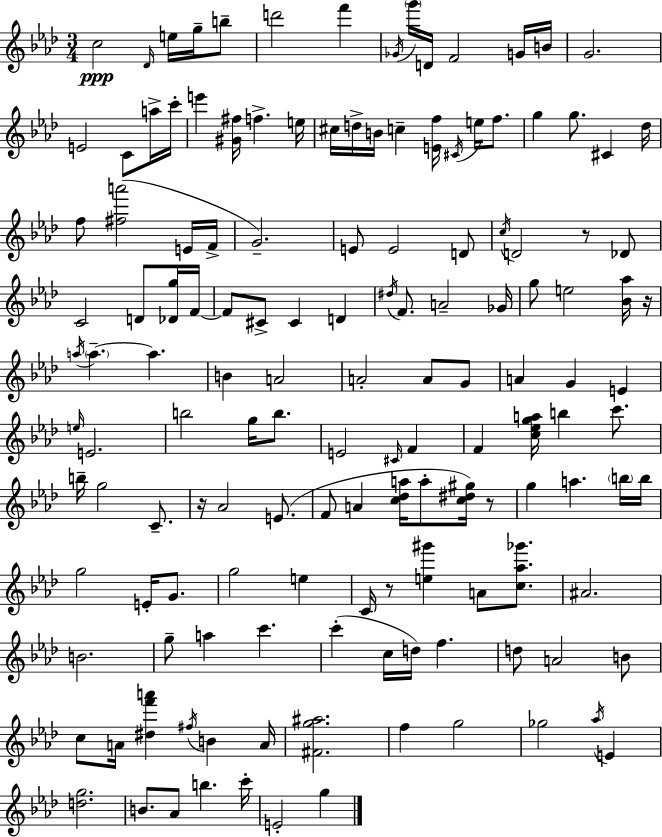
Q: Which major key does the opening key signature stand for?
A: Ab major